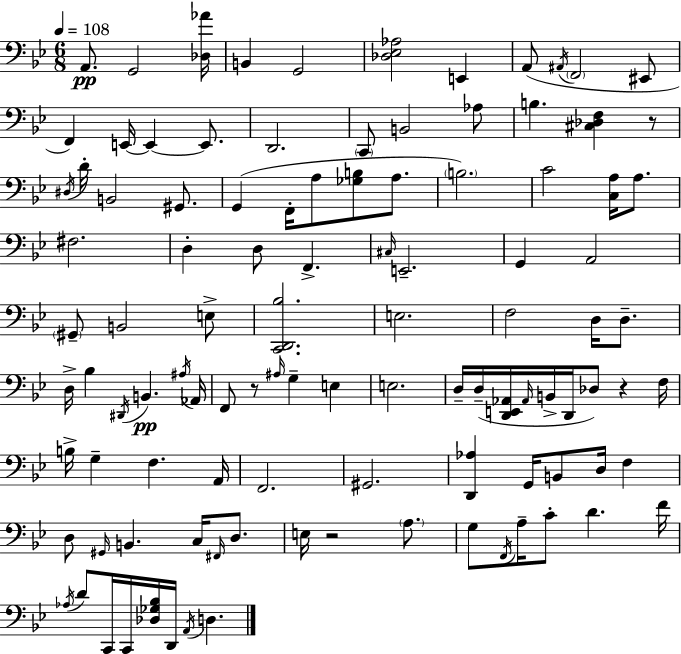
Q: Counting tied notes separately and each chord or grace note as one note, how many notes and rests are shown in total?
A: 106